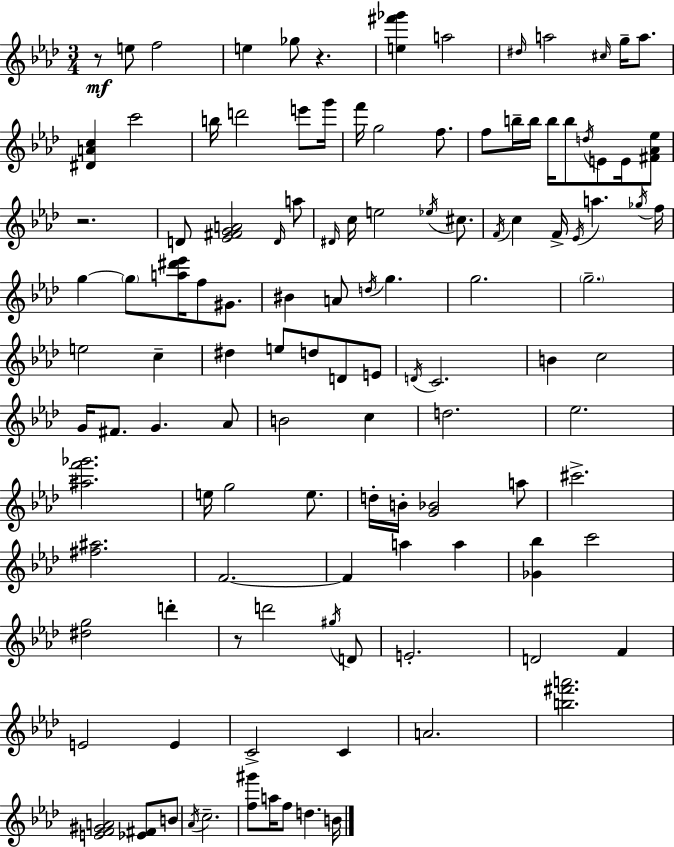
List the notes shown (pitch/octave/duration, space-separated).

R/e E5/e F5/h E5/q Gb5/e R/q. [E5,F#6,Gb6]/q A5/h {D#5/s} A5/h {C#5/s} G5/s A5/e. [D#4,A4,C5]/q C6/h B5/s D6/h E6/e G6/s F6/s G5/h F5/e. F5/e B5/s B5/s B5/s B5/e {D5/s} E4/e E4/s [F#4,Ab4,Eb5]/e R/h. D4/e [Eb4,F#4,G4,A4]/h {D4/s} A5/e {D#4/s} C5/s E5/h {Eb5/s} C#5/e. {F4/s} C5/q F4/s {Eb4/s} A5/q. {Gb5/s} F5/s G5/q G5/e [A5,D#6,Eb6]/s F5/e G#4/e. B#4/q A4/e {D5/s} G5/q. G5/h. G5/h. E5/h C5/q D#5/q E5/e D5/e D4/e E4/e {D4/s} C4/h. B4/q C5/h G4/s F#4/e. G4/q. Ab4/e B4/h C5/q D5/h. Eb5/h. [A#5,F6,Gb6]/h. E5/s G5/h E5/e. D5/s B4/s [G4,Bb4]/h A5/e C#6/h. [F#5,A#5]/h. F4/h. F4/q A5/q A5/q [Gb4,Bb5]/q C6/h [D#5,G5]/h D6/q R/e D6/h {G#5/s} D4/e E4/h. D4/h F4/q E4/h E4/q C4/h C4/q A4/h. [B5,F#6,A6]/h. [E4,F4,G#4,A4]/h [Eb4,F#4]/e B4/e {Ab4/s} C5/h. [F5,G#6]/e A5/s F5/e D5/q. B4/s